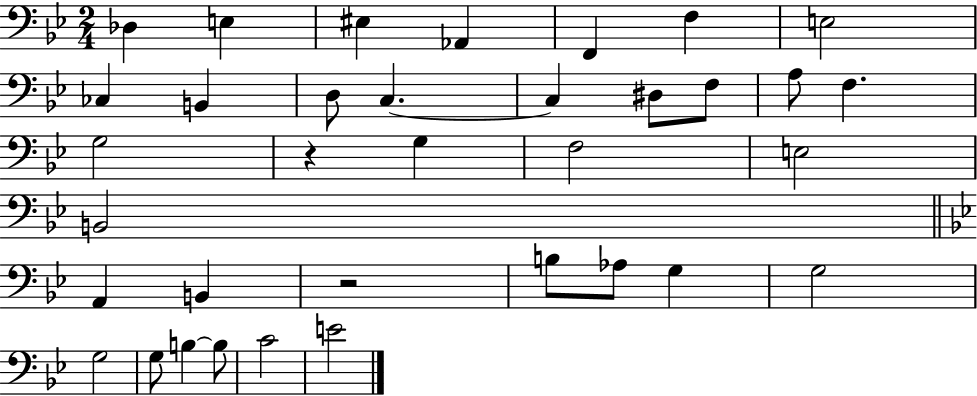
{
  \clef bass
  \numericTimeSignature
  \time 2/4
  \key bes \major
  des4 e4 | eis4 aes,4 | f,4 f4 | e2 | \break ces4 b,4 | d8 c4.~ | c4 dis8 f8 | a8 f4. | \break g2 | r4 g4 | f2 | e2 | \break b,2 | \bar "||" \break \key g \minor a,4 b,4 | r2 | b8 aes8 g4 | g2 | \break g2 | g8 b4~ b8 | c'2 | e'2 | \break \bar "|."
}